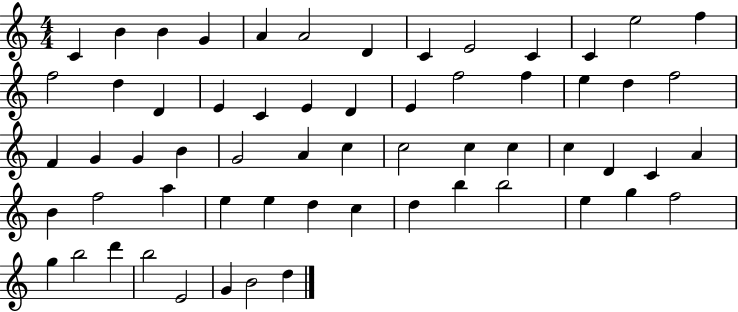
{
  \clef treble
  \numericTimeSignature
  \time 4/4
  \key c \major
  c'4 b'4 b'4 g'4 | a'4 a'2 d'4 | c'4 e'2 c'4 | c'4 e''2 f''4 | \break f''2 d''4 d'4 | e'4 c'4 e'4 d'4 | e'4 f''2 f''4 | e''4 d''4 f''2 | \break f'4 g'4 g'4 b'4 | g'2 a'4 c''4 | c''2 c''4 c''4 | c''4 d'4 c'4 a'4 | \break b'4 f''2 a''4 | e''4 e''4 d''4 c''4 | d''4 b''4 b''2 | e''4 g''4 f''2 | \break g''4 b''2 d'''4 | b''2 e'2 | g'4 b'2 d''4 | \bar "|."
}